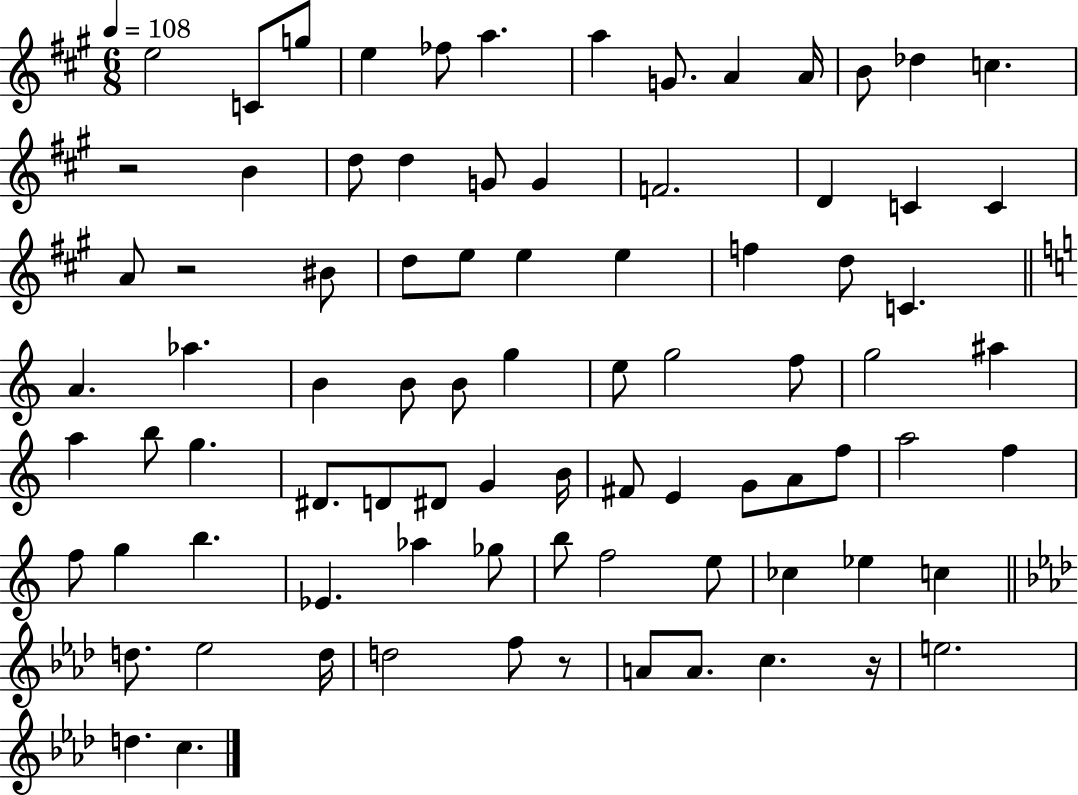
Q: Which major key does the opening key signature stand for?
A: A major